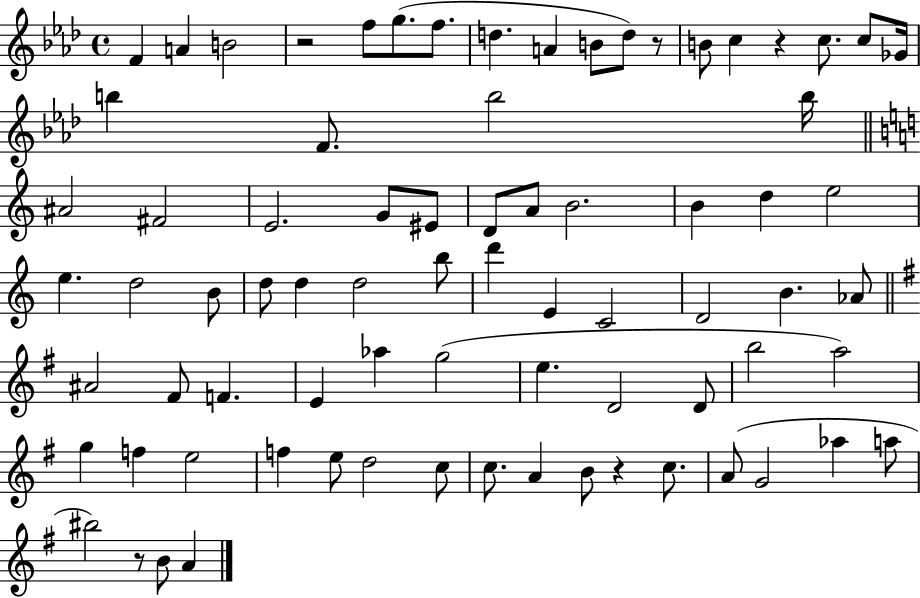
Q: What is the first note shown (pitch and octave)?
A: F4